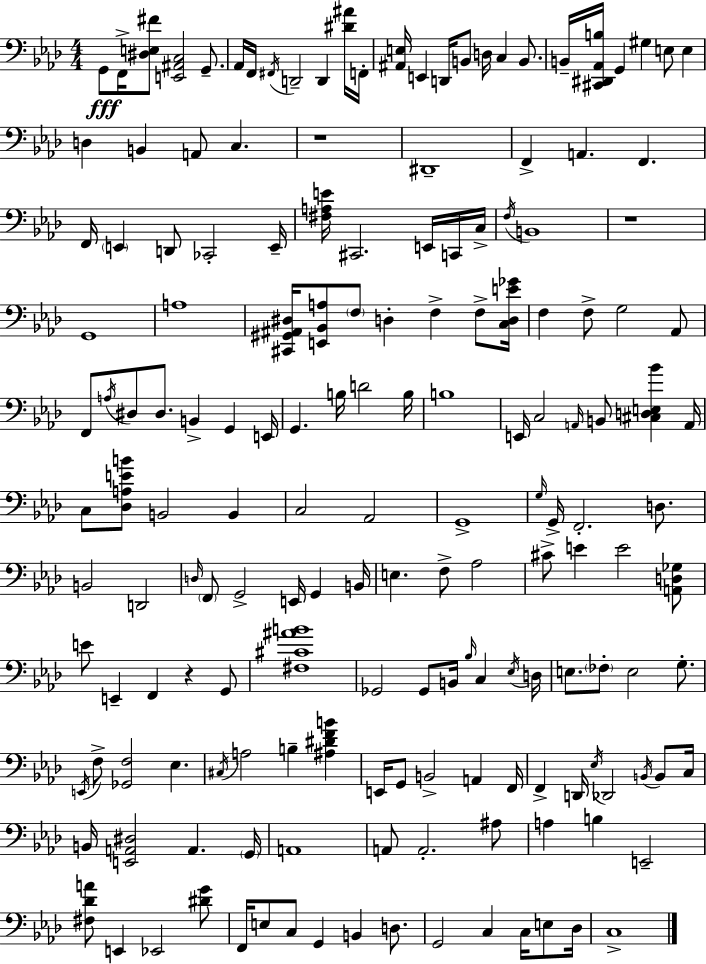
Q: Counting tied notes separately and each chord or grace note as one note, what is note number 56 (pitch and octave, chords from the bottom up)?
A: F3